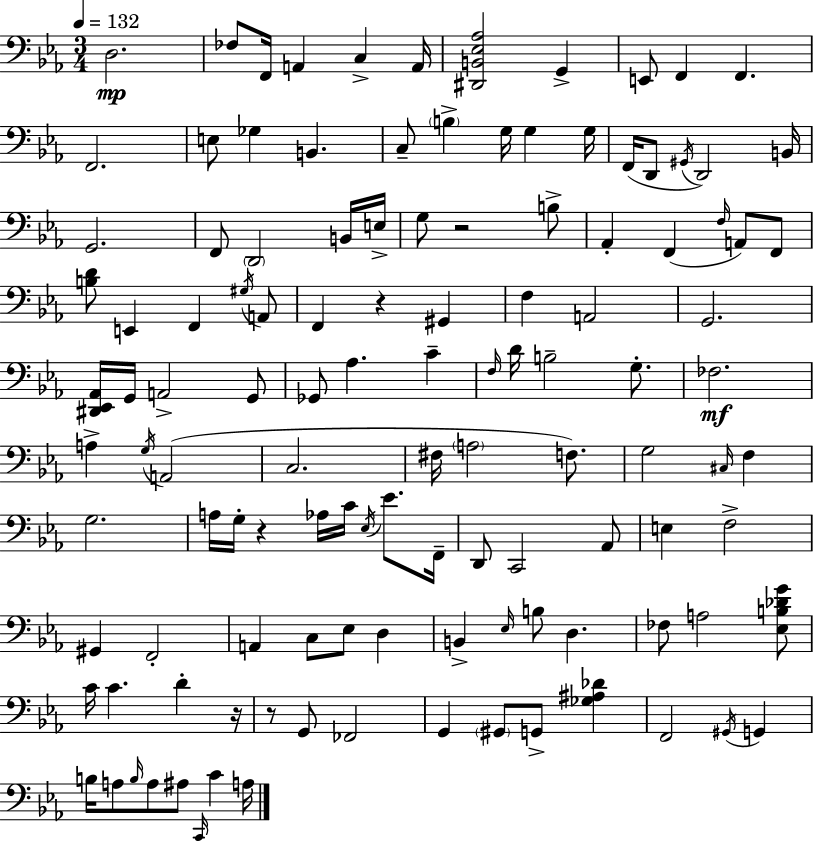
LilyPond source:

{
  \clef bass
  \numericTimeSignature
  \time 3/4
  \key c \minor
  \tempo 4 = 132
  d2.\mp | fes8 f,16 a,4 c4-> a,16 | <dis, b, ees aes>2 g,4-> | e,8 f,4 f,4. | \break f,2. | e8 ges4 b,4. | c8-- \parenthesize b4-> g16 g4 g16 | f,16( d,8 \acciaccatura { gis,16 }) d,2 b,16 | \break g,2. | f,8 \parenthesize d,2 b,16 e16-> | g8 r2 b8-> | aes,4-. f,4( \grace { f16 } a,8) f,8 | \break <b d'>8 e,4 f,4 \acciaccatura { gis16 } a,8 | f,4 r4 gis,4 | f4 a,2 | g,2. | \break <dis, ees, aes,>16 g,16 a,2-> g,8 | ges,8 aes4. c'4-- | \grace { f16 } d'16 b2-- g8.-. | fes2.\mf | \break a4-> \acciaccatura { g16 }( a,2 | c2. | fis16 \parenthesize a2 f8.) | g2 \grace { cis16 } f4 | \break g2. | a16 g16-. r4 aes16 c'16 \acciaccatura { ees16 } ees'8. f,16-- | d,8 c,2 aes,8 | e4 f2-> | \break gis,4 f,2-. | a,4 c8 ees8 d4 | b,4-> \grace { ees16 } b8 d4. | fes8 a2 <ees b des' g'>8 | \break c'16 c'4. d'4-. r16 | r8 g,8 fes,2 | g,4 \parenthesize gis,8 g,8-> <ges ais des'>4 | f,2 \acciaccatura { gis,16 } g,4 | \break b16 a8 \grace { b16 } a8 ais8 \grace { c,16 } c'4 a16 | \bar "|."
}